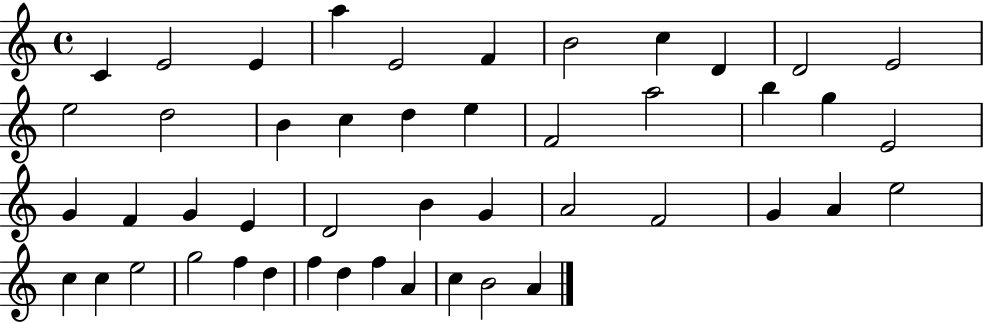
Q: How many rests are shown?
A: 0